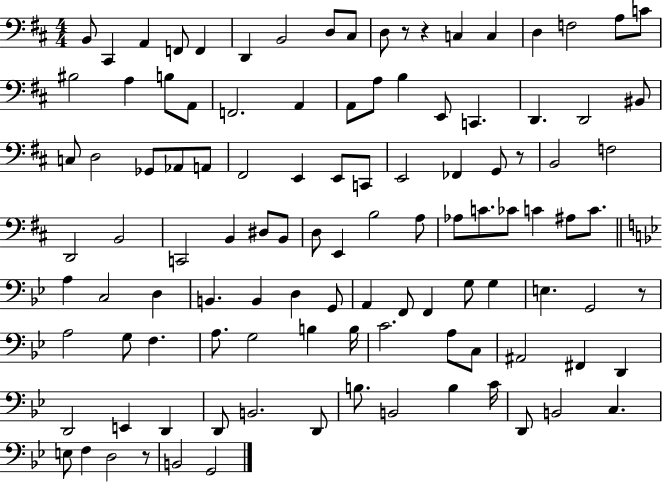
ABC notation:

X:1
T:
M:4/4
L:1/8
K:D clef=bass
B,, C,,2 A,,2 =F,, =F,,2 | D,,2 B,,4 D, C, | D, z z2 =C,2 =C,2 | D,2 =F,4 A, =C |
^B,4 A,2 =B, A,, | =F,,6 A,,2 | A,, A, B,2 E,, =C,,3 | D,,3 D,,4 ^B,, |
=C, D,4 _G,, _A,, =A,, | F,,4 E,,2 E,, =C,, | E,,4 _F,,2 G,, z | B,,4 =F,4 |
D,,4 B,,4 | =C,,4 B,,2 ^D, B,, | D, E,,2 B,4 A, | _A, =C3/2 _C =C2 ^A, =C3/2 ||
K:Bb clef=bass
A,2 C,4 D,2 | =B,,3 =B,,2 D,2 G,, | A,,2 F,, F,,2 G, G,2 | =E,3 G,,4 z |
A,4 G, F,3 | A,3/2 G,4 =B,2 =B,/2 | C6 A, C, | ^A,,4 ^F,,2 D,,2 |
D,,4 =E,,2 D,,2 | D,, =B,,6 D,, | =B,3/2 =B,,4 =B,2 C/2 | D,, =B,,4 C,3 |
=E, F,2 D,4 z | =B,,4 G,,4 |]